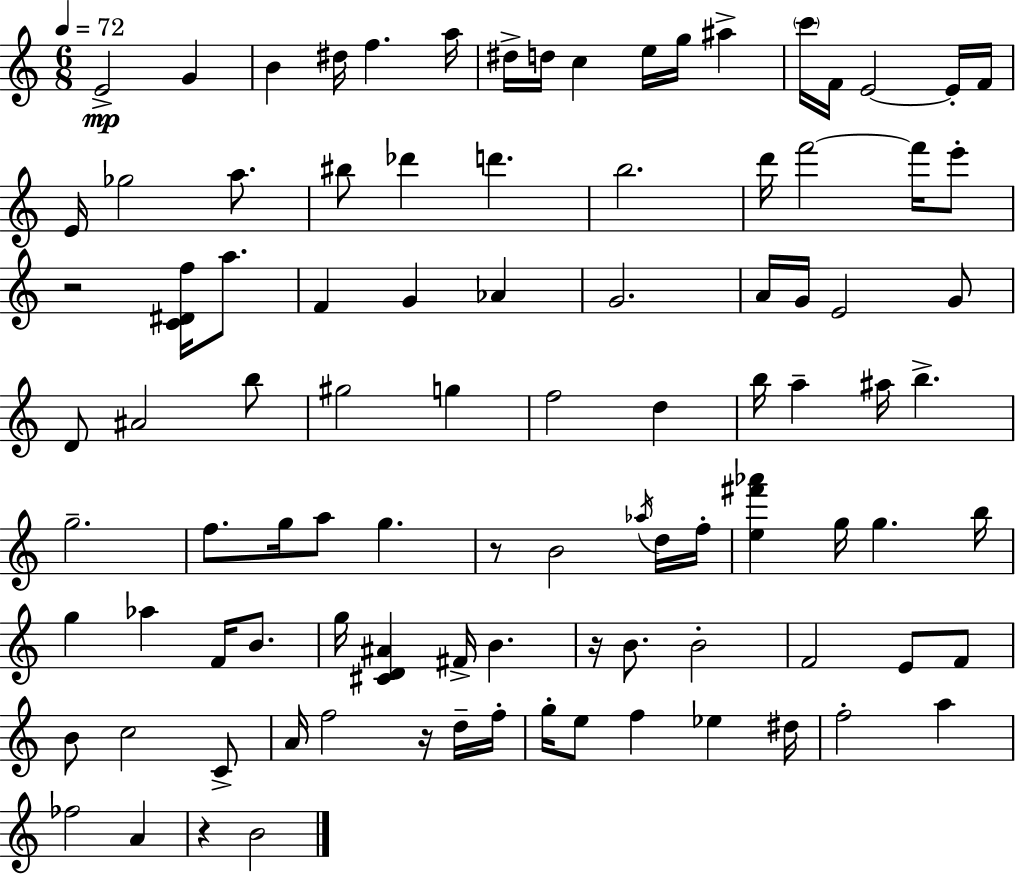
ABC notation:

X:1
T:
M:6/8
L:1/8
Q:1/4=72
K:Am
!mp!!accent!E4 G2 | B2 ^d/2 f3 a/2 | !accent!^d/2 =d/2 c2 e/2 g/2 !accent!^a2 | c'/2 F/2 E4- .E/2 F/2 |
E/2 _g4 a3/2 | ^b _d'2 =d'3 | b6 | d'/2 f'4- f'/2 .e' |
z4 [C^Df]/2 a3/2 | F2 G2 _A2 | G6 | A/2 G/2 E4 G |
D ^A4 b | ^g4 =g2 | f4 d2 | b/2 !tenuto!a2 ^a/2 !accent!b3 |
!tenuto!g6 | f3/2 g/2 a g3 | z B4 {/_a/2} d/2 .f/2 | [e^f'_a']2 g/2 g3 b/2 |
g2 _a2 F/2 B3/2 | g/2 [^CD^A]2 !accent!^F/2 B3 | z/2 B3/2 .B4 | F4 E F |
B c4 !accent!C | A/2 f4 z/2 !tenuto!d/2 .f/2 | .g/2 e f2 _e2 ^d/2 | .f4 a2 |
_f4 A2 | z2 B4 |]